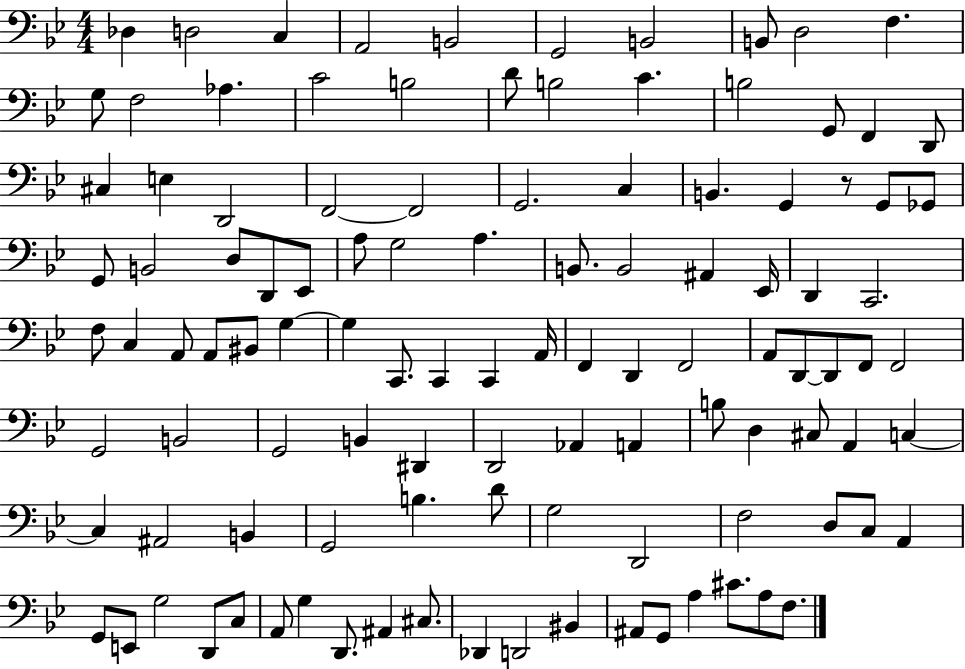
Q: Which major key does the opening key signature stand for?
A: Bb major